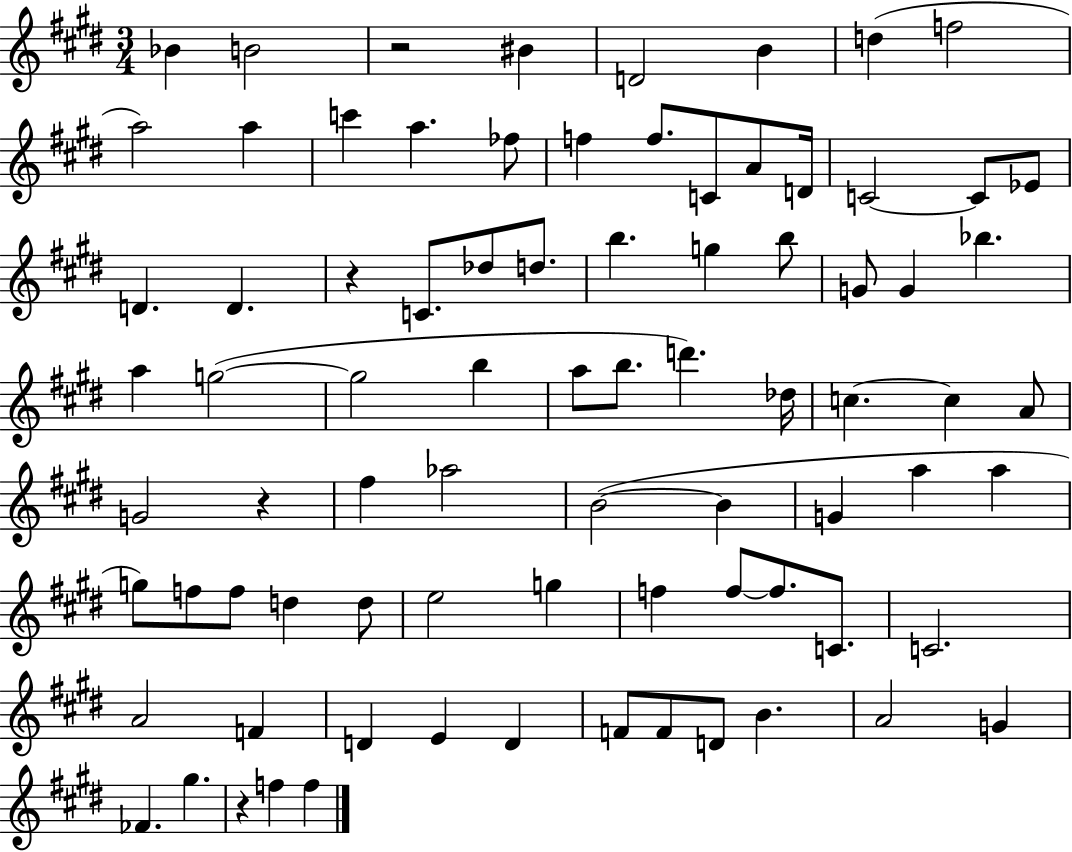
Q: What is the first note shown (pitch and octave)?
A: Bb4